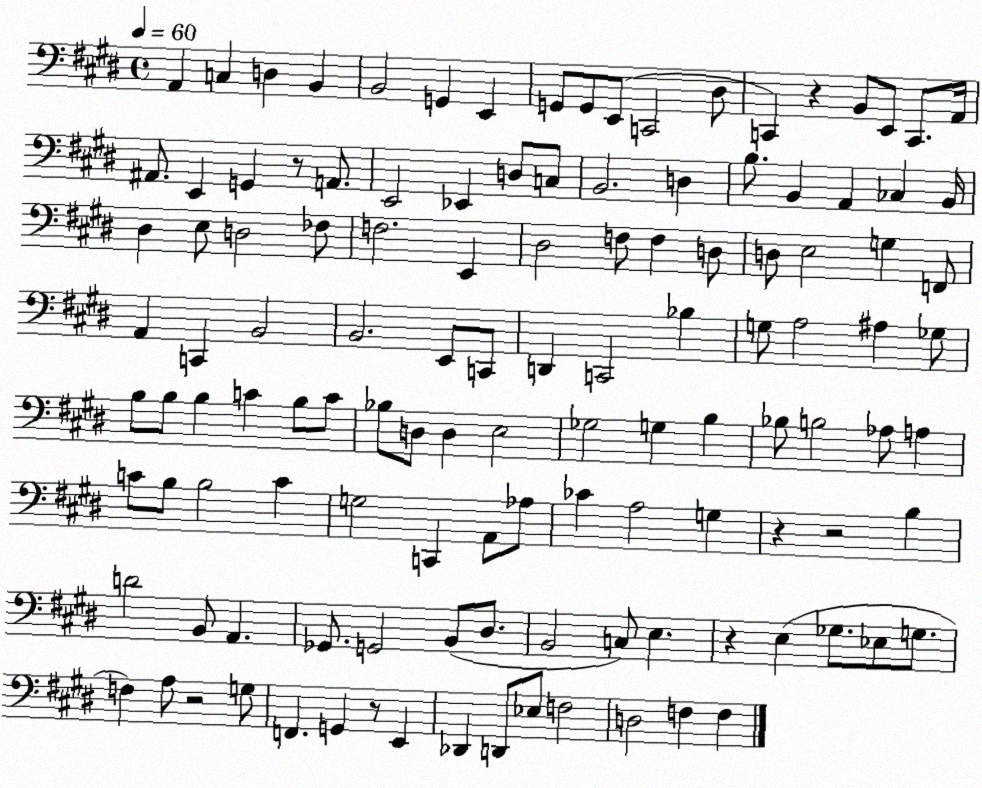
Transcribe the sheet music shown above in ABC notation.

X:1
T:
M:C
L:1/8
Q:1/4=60
K:E clef=bass
A,,2 =C,2 =D,2 B,,2 | B,,4 =G,,2 E,,2 | =G,, =G,, (E,, =C,,4 D, | =C,,2) z2 B,, E,, =C,,3/2 A,,/2 |
^A,,3/2 E,,2 =G,,2 z =A,,3/2 | E,,4 _E,,2 =D, =C, | B,,6 =D,2 | B,3/2 B,,2 A,,2 _C,2 B,,/2 |
D,2 E, =D,4 _F, | =F,6 E,,2 | D,4 =F, =F,2 =D, | =D, E,4 =G,2 =F,, |
A,,2 =C,,2 B,,4 | B,,6 E,, =C,, | =D,,2 =C,,4 _B,2 | =G, A,4 ^A,2 _G, |
B, B, B,2 =C2 B, =C | _B, =D, =D,2 E,4 | _G,4 =G,2 B,2 | _B, =B,4 _A, =A,2 |
=C B, B,4 =C2 | =G,4 =C,,2 A,, _A, | _C2 A,4 =G,2 | z2 z4 B,2 |
=D4 B,, A,,3 | _G,,3/2 =G,,4 (B,, D,3/2 | B,,4 =C,) E,3 | z2 (E,2 _G,3/2 _E, =G,3/2 |
=F,2) A, z4 =G, | =F,,3 =G,,2 z E,,2 | _D,,2 =D,, _E, =F,4 | =D,4 =F,2 =F,2 |]